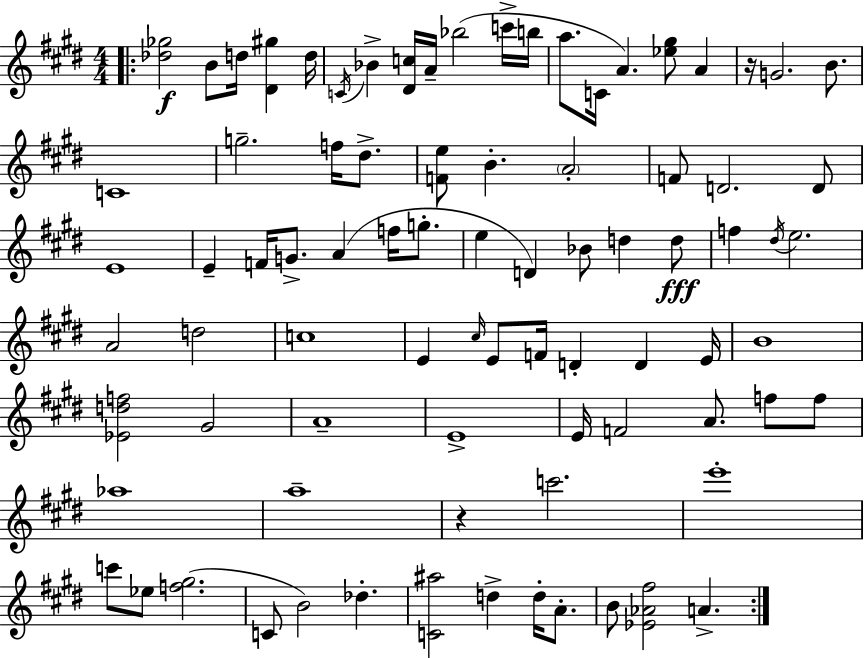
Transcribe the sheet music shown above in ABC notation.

X:1
T:
M:4/4
L:1/8
K:E
|: !f![_d_g]4 B =d/2 [^D^g]2 =d/2 | {/=C/2} !accent!_B2 [D=c]/2 !tenuto!A/2 (_b4 !accent!=c'/2 =b/2 | a3/2 =C/2 A3) [_eg] A2 | z/2 =G6 B3/2 |
=C8 | !tenuto!=g6 =f/2 !accent!d3/2 | [=Fe] .B3 .A4 | =F =D6 =D |
E8 | !tenuto!E2 =F/2 !accent!=G3/2 (A2 =f/2 .=g3/2 | e2 =D2) _B =d2 !fff!=d | =f2 {/d/2} e6 |
A4 =d4 | =c8 | E2 {c/2} E =F/2 .=D2 =D2 E/2 | B8 |
[_E=d=f]4 G4 | !tenuto!A8 | !accent!E8 | E/2 =F4 A3/2 =f =f |
_a8 | !tenuto!a8 | z2 =c'6 | .e'8 |
=c' _e ([=fg]6 | =C B4) ._d3 | [=C^a]4 !accent!=d2 .=d/2 .=A3/2 | B [_E_Af]4 !accent!=A3 :|